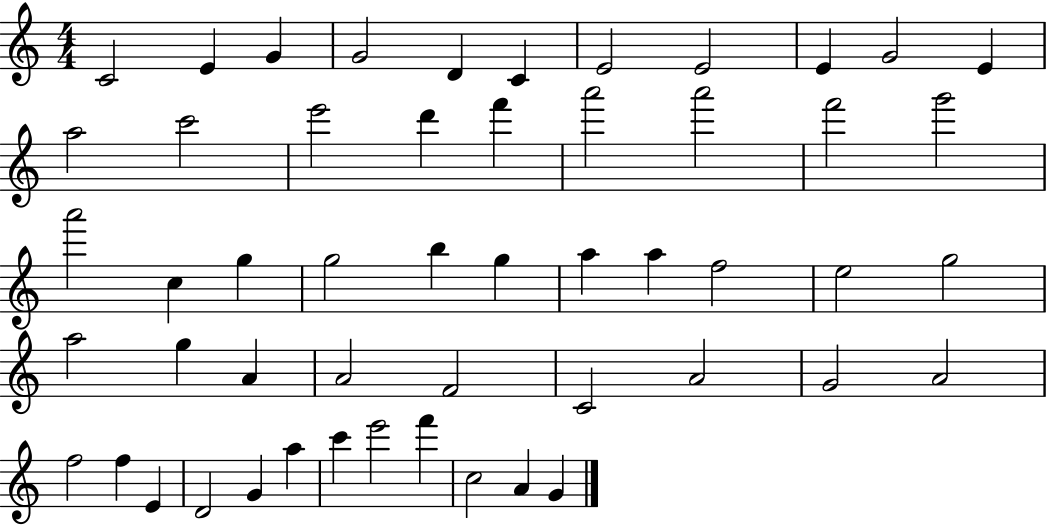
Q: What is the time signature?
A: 4/4